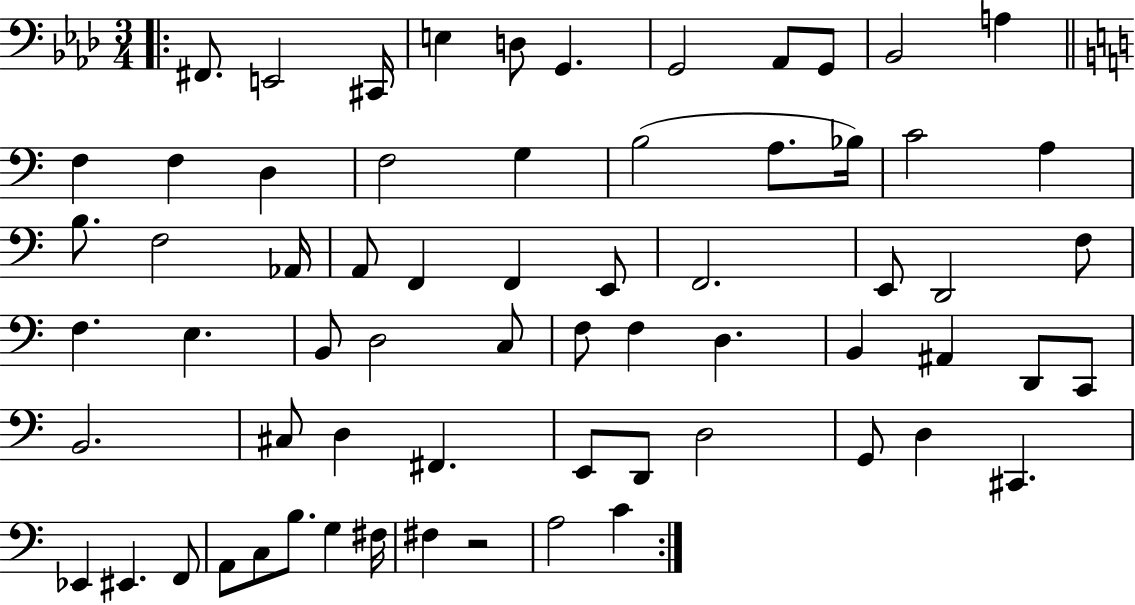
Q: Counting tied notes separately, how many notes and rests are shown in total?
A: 66